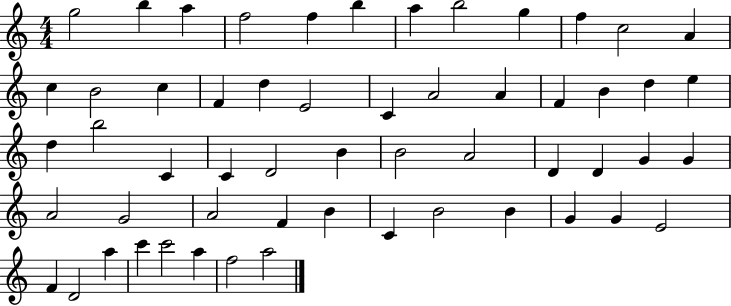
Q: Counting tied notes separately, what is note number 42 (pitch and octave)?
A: B4